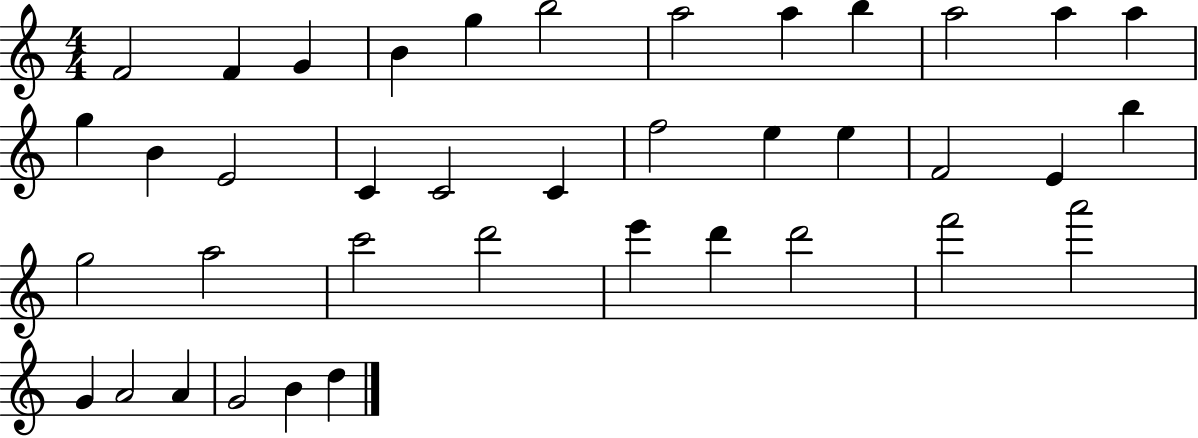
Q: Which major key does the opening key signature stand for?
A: C major